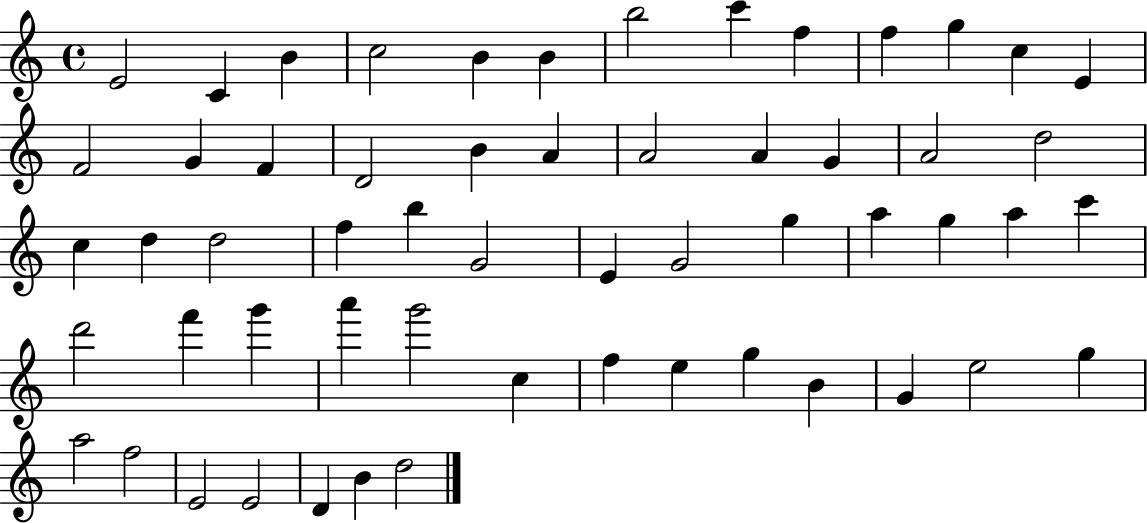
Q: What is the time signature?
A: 4/4